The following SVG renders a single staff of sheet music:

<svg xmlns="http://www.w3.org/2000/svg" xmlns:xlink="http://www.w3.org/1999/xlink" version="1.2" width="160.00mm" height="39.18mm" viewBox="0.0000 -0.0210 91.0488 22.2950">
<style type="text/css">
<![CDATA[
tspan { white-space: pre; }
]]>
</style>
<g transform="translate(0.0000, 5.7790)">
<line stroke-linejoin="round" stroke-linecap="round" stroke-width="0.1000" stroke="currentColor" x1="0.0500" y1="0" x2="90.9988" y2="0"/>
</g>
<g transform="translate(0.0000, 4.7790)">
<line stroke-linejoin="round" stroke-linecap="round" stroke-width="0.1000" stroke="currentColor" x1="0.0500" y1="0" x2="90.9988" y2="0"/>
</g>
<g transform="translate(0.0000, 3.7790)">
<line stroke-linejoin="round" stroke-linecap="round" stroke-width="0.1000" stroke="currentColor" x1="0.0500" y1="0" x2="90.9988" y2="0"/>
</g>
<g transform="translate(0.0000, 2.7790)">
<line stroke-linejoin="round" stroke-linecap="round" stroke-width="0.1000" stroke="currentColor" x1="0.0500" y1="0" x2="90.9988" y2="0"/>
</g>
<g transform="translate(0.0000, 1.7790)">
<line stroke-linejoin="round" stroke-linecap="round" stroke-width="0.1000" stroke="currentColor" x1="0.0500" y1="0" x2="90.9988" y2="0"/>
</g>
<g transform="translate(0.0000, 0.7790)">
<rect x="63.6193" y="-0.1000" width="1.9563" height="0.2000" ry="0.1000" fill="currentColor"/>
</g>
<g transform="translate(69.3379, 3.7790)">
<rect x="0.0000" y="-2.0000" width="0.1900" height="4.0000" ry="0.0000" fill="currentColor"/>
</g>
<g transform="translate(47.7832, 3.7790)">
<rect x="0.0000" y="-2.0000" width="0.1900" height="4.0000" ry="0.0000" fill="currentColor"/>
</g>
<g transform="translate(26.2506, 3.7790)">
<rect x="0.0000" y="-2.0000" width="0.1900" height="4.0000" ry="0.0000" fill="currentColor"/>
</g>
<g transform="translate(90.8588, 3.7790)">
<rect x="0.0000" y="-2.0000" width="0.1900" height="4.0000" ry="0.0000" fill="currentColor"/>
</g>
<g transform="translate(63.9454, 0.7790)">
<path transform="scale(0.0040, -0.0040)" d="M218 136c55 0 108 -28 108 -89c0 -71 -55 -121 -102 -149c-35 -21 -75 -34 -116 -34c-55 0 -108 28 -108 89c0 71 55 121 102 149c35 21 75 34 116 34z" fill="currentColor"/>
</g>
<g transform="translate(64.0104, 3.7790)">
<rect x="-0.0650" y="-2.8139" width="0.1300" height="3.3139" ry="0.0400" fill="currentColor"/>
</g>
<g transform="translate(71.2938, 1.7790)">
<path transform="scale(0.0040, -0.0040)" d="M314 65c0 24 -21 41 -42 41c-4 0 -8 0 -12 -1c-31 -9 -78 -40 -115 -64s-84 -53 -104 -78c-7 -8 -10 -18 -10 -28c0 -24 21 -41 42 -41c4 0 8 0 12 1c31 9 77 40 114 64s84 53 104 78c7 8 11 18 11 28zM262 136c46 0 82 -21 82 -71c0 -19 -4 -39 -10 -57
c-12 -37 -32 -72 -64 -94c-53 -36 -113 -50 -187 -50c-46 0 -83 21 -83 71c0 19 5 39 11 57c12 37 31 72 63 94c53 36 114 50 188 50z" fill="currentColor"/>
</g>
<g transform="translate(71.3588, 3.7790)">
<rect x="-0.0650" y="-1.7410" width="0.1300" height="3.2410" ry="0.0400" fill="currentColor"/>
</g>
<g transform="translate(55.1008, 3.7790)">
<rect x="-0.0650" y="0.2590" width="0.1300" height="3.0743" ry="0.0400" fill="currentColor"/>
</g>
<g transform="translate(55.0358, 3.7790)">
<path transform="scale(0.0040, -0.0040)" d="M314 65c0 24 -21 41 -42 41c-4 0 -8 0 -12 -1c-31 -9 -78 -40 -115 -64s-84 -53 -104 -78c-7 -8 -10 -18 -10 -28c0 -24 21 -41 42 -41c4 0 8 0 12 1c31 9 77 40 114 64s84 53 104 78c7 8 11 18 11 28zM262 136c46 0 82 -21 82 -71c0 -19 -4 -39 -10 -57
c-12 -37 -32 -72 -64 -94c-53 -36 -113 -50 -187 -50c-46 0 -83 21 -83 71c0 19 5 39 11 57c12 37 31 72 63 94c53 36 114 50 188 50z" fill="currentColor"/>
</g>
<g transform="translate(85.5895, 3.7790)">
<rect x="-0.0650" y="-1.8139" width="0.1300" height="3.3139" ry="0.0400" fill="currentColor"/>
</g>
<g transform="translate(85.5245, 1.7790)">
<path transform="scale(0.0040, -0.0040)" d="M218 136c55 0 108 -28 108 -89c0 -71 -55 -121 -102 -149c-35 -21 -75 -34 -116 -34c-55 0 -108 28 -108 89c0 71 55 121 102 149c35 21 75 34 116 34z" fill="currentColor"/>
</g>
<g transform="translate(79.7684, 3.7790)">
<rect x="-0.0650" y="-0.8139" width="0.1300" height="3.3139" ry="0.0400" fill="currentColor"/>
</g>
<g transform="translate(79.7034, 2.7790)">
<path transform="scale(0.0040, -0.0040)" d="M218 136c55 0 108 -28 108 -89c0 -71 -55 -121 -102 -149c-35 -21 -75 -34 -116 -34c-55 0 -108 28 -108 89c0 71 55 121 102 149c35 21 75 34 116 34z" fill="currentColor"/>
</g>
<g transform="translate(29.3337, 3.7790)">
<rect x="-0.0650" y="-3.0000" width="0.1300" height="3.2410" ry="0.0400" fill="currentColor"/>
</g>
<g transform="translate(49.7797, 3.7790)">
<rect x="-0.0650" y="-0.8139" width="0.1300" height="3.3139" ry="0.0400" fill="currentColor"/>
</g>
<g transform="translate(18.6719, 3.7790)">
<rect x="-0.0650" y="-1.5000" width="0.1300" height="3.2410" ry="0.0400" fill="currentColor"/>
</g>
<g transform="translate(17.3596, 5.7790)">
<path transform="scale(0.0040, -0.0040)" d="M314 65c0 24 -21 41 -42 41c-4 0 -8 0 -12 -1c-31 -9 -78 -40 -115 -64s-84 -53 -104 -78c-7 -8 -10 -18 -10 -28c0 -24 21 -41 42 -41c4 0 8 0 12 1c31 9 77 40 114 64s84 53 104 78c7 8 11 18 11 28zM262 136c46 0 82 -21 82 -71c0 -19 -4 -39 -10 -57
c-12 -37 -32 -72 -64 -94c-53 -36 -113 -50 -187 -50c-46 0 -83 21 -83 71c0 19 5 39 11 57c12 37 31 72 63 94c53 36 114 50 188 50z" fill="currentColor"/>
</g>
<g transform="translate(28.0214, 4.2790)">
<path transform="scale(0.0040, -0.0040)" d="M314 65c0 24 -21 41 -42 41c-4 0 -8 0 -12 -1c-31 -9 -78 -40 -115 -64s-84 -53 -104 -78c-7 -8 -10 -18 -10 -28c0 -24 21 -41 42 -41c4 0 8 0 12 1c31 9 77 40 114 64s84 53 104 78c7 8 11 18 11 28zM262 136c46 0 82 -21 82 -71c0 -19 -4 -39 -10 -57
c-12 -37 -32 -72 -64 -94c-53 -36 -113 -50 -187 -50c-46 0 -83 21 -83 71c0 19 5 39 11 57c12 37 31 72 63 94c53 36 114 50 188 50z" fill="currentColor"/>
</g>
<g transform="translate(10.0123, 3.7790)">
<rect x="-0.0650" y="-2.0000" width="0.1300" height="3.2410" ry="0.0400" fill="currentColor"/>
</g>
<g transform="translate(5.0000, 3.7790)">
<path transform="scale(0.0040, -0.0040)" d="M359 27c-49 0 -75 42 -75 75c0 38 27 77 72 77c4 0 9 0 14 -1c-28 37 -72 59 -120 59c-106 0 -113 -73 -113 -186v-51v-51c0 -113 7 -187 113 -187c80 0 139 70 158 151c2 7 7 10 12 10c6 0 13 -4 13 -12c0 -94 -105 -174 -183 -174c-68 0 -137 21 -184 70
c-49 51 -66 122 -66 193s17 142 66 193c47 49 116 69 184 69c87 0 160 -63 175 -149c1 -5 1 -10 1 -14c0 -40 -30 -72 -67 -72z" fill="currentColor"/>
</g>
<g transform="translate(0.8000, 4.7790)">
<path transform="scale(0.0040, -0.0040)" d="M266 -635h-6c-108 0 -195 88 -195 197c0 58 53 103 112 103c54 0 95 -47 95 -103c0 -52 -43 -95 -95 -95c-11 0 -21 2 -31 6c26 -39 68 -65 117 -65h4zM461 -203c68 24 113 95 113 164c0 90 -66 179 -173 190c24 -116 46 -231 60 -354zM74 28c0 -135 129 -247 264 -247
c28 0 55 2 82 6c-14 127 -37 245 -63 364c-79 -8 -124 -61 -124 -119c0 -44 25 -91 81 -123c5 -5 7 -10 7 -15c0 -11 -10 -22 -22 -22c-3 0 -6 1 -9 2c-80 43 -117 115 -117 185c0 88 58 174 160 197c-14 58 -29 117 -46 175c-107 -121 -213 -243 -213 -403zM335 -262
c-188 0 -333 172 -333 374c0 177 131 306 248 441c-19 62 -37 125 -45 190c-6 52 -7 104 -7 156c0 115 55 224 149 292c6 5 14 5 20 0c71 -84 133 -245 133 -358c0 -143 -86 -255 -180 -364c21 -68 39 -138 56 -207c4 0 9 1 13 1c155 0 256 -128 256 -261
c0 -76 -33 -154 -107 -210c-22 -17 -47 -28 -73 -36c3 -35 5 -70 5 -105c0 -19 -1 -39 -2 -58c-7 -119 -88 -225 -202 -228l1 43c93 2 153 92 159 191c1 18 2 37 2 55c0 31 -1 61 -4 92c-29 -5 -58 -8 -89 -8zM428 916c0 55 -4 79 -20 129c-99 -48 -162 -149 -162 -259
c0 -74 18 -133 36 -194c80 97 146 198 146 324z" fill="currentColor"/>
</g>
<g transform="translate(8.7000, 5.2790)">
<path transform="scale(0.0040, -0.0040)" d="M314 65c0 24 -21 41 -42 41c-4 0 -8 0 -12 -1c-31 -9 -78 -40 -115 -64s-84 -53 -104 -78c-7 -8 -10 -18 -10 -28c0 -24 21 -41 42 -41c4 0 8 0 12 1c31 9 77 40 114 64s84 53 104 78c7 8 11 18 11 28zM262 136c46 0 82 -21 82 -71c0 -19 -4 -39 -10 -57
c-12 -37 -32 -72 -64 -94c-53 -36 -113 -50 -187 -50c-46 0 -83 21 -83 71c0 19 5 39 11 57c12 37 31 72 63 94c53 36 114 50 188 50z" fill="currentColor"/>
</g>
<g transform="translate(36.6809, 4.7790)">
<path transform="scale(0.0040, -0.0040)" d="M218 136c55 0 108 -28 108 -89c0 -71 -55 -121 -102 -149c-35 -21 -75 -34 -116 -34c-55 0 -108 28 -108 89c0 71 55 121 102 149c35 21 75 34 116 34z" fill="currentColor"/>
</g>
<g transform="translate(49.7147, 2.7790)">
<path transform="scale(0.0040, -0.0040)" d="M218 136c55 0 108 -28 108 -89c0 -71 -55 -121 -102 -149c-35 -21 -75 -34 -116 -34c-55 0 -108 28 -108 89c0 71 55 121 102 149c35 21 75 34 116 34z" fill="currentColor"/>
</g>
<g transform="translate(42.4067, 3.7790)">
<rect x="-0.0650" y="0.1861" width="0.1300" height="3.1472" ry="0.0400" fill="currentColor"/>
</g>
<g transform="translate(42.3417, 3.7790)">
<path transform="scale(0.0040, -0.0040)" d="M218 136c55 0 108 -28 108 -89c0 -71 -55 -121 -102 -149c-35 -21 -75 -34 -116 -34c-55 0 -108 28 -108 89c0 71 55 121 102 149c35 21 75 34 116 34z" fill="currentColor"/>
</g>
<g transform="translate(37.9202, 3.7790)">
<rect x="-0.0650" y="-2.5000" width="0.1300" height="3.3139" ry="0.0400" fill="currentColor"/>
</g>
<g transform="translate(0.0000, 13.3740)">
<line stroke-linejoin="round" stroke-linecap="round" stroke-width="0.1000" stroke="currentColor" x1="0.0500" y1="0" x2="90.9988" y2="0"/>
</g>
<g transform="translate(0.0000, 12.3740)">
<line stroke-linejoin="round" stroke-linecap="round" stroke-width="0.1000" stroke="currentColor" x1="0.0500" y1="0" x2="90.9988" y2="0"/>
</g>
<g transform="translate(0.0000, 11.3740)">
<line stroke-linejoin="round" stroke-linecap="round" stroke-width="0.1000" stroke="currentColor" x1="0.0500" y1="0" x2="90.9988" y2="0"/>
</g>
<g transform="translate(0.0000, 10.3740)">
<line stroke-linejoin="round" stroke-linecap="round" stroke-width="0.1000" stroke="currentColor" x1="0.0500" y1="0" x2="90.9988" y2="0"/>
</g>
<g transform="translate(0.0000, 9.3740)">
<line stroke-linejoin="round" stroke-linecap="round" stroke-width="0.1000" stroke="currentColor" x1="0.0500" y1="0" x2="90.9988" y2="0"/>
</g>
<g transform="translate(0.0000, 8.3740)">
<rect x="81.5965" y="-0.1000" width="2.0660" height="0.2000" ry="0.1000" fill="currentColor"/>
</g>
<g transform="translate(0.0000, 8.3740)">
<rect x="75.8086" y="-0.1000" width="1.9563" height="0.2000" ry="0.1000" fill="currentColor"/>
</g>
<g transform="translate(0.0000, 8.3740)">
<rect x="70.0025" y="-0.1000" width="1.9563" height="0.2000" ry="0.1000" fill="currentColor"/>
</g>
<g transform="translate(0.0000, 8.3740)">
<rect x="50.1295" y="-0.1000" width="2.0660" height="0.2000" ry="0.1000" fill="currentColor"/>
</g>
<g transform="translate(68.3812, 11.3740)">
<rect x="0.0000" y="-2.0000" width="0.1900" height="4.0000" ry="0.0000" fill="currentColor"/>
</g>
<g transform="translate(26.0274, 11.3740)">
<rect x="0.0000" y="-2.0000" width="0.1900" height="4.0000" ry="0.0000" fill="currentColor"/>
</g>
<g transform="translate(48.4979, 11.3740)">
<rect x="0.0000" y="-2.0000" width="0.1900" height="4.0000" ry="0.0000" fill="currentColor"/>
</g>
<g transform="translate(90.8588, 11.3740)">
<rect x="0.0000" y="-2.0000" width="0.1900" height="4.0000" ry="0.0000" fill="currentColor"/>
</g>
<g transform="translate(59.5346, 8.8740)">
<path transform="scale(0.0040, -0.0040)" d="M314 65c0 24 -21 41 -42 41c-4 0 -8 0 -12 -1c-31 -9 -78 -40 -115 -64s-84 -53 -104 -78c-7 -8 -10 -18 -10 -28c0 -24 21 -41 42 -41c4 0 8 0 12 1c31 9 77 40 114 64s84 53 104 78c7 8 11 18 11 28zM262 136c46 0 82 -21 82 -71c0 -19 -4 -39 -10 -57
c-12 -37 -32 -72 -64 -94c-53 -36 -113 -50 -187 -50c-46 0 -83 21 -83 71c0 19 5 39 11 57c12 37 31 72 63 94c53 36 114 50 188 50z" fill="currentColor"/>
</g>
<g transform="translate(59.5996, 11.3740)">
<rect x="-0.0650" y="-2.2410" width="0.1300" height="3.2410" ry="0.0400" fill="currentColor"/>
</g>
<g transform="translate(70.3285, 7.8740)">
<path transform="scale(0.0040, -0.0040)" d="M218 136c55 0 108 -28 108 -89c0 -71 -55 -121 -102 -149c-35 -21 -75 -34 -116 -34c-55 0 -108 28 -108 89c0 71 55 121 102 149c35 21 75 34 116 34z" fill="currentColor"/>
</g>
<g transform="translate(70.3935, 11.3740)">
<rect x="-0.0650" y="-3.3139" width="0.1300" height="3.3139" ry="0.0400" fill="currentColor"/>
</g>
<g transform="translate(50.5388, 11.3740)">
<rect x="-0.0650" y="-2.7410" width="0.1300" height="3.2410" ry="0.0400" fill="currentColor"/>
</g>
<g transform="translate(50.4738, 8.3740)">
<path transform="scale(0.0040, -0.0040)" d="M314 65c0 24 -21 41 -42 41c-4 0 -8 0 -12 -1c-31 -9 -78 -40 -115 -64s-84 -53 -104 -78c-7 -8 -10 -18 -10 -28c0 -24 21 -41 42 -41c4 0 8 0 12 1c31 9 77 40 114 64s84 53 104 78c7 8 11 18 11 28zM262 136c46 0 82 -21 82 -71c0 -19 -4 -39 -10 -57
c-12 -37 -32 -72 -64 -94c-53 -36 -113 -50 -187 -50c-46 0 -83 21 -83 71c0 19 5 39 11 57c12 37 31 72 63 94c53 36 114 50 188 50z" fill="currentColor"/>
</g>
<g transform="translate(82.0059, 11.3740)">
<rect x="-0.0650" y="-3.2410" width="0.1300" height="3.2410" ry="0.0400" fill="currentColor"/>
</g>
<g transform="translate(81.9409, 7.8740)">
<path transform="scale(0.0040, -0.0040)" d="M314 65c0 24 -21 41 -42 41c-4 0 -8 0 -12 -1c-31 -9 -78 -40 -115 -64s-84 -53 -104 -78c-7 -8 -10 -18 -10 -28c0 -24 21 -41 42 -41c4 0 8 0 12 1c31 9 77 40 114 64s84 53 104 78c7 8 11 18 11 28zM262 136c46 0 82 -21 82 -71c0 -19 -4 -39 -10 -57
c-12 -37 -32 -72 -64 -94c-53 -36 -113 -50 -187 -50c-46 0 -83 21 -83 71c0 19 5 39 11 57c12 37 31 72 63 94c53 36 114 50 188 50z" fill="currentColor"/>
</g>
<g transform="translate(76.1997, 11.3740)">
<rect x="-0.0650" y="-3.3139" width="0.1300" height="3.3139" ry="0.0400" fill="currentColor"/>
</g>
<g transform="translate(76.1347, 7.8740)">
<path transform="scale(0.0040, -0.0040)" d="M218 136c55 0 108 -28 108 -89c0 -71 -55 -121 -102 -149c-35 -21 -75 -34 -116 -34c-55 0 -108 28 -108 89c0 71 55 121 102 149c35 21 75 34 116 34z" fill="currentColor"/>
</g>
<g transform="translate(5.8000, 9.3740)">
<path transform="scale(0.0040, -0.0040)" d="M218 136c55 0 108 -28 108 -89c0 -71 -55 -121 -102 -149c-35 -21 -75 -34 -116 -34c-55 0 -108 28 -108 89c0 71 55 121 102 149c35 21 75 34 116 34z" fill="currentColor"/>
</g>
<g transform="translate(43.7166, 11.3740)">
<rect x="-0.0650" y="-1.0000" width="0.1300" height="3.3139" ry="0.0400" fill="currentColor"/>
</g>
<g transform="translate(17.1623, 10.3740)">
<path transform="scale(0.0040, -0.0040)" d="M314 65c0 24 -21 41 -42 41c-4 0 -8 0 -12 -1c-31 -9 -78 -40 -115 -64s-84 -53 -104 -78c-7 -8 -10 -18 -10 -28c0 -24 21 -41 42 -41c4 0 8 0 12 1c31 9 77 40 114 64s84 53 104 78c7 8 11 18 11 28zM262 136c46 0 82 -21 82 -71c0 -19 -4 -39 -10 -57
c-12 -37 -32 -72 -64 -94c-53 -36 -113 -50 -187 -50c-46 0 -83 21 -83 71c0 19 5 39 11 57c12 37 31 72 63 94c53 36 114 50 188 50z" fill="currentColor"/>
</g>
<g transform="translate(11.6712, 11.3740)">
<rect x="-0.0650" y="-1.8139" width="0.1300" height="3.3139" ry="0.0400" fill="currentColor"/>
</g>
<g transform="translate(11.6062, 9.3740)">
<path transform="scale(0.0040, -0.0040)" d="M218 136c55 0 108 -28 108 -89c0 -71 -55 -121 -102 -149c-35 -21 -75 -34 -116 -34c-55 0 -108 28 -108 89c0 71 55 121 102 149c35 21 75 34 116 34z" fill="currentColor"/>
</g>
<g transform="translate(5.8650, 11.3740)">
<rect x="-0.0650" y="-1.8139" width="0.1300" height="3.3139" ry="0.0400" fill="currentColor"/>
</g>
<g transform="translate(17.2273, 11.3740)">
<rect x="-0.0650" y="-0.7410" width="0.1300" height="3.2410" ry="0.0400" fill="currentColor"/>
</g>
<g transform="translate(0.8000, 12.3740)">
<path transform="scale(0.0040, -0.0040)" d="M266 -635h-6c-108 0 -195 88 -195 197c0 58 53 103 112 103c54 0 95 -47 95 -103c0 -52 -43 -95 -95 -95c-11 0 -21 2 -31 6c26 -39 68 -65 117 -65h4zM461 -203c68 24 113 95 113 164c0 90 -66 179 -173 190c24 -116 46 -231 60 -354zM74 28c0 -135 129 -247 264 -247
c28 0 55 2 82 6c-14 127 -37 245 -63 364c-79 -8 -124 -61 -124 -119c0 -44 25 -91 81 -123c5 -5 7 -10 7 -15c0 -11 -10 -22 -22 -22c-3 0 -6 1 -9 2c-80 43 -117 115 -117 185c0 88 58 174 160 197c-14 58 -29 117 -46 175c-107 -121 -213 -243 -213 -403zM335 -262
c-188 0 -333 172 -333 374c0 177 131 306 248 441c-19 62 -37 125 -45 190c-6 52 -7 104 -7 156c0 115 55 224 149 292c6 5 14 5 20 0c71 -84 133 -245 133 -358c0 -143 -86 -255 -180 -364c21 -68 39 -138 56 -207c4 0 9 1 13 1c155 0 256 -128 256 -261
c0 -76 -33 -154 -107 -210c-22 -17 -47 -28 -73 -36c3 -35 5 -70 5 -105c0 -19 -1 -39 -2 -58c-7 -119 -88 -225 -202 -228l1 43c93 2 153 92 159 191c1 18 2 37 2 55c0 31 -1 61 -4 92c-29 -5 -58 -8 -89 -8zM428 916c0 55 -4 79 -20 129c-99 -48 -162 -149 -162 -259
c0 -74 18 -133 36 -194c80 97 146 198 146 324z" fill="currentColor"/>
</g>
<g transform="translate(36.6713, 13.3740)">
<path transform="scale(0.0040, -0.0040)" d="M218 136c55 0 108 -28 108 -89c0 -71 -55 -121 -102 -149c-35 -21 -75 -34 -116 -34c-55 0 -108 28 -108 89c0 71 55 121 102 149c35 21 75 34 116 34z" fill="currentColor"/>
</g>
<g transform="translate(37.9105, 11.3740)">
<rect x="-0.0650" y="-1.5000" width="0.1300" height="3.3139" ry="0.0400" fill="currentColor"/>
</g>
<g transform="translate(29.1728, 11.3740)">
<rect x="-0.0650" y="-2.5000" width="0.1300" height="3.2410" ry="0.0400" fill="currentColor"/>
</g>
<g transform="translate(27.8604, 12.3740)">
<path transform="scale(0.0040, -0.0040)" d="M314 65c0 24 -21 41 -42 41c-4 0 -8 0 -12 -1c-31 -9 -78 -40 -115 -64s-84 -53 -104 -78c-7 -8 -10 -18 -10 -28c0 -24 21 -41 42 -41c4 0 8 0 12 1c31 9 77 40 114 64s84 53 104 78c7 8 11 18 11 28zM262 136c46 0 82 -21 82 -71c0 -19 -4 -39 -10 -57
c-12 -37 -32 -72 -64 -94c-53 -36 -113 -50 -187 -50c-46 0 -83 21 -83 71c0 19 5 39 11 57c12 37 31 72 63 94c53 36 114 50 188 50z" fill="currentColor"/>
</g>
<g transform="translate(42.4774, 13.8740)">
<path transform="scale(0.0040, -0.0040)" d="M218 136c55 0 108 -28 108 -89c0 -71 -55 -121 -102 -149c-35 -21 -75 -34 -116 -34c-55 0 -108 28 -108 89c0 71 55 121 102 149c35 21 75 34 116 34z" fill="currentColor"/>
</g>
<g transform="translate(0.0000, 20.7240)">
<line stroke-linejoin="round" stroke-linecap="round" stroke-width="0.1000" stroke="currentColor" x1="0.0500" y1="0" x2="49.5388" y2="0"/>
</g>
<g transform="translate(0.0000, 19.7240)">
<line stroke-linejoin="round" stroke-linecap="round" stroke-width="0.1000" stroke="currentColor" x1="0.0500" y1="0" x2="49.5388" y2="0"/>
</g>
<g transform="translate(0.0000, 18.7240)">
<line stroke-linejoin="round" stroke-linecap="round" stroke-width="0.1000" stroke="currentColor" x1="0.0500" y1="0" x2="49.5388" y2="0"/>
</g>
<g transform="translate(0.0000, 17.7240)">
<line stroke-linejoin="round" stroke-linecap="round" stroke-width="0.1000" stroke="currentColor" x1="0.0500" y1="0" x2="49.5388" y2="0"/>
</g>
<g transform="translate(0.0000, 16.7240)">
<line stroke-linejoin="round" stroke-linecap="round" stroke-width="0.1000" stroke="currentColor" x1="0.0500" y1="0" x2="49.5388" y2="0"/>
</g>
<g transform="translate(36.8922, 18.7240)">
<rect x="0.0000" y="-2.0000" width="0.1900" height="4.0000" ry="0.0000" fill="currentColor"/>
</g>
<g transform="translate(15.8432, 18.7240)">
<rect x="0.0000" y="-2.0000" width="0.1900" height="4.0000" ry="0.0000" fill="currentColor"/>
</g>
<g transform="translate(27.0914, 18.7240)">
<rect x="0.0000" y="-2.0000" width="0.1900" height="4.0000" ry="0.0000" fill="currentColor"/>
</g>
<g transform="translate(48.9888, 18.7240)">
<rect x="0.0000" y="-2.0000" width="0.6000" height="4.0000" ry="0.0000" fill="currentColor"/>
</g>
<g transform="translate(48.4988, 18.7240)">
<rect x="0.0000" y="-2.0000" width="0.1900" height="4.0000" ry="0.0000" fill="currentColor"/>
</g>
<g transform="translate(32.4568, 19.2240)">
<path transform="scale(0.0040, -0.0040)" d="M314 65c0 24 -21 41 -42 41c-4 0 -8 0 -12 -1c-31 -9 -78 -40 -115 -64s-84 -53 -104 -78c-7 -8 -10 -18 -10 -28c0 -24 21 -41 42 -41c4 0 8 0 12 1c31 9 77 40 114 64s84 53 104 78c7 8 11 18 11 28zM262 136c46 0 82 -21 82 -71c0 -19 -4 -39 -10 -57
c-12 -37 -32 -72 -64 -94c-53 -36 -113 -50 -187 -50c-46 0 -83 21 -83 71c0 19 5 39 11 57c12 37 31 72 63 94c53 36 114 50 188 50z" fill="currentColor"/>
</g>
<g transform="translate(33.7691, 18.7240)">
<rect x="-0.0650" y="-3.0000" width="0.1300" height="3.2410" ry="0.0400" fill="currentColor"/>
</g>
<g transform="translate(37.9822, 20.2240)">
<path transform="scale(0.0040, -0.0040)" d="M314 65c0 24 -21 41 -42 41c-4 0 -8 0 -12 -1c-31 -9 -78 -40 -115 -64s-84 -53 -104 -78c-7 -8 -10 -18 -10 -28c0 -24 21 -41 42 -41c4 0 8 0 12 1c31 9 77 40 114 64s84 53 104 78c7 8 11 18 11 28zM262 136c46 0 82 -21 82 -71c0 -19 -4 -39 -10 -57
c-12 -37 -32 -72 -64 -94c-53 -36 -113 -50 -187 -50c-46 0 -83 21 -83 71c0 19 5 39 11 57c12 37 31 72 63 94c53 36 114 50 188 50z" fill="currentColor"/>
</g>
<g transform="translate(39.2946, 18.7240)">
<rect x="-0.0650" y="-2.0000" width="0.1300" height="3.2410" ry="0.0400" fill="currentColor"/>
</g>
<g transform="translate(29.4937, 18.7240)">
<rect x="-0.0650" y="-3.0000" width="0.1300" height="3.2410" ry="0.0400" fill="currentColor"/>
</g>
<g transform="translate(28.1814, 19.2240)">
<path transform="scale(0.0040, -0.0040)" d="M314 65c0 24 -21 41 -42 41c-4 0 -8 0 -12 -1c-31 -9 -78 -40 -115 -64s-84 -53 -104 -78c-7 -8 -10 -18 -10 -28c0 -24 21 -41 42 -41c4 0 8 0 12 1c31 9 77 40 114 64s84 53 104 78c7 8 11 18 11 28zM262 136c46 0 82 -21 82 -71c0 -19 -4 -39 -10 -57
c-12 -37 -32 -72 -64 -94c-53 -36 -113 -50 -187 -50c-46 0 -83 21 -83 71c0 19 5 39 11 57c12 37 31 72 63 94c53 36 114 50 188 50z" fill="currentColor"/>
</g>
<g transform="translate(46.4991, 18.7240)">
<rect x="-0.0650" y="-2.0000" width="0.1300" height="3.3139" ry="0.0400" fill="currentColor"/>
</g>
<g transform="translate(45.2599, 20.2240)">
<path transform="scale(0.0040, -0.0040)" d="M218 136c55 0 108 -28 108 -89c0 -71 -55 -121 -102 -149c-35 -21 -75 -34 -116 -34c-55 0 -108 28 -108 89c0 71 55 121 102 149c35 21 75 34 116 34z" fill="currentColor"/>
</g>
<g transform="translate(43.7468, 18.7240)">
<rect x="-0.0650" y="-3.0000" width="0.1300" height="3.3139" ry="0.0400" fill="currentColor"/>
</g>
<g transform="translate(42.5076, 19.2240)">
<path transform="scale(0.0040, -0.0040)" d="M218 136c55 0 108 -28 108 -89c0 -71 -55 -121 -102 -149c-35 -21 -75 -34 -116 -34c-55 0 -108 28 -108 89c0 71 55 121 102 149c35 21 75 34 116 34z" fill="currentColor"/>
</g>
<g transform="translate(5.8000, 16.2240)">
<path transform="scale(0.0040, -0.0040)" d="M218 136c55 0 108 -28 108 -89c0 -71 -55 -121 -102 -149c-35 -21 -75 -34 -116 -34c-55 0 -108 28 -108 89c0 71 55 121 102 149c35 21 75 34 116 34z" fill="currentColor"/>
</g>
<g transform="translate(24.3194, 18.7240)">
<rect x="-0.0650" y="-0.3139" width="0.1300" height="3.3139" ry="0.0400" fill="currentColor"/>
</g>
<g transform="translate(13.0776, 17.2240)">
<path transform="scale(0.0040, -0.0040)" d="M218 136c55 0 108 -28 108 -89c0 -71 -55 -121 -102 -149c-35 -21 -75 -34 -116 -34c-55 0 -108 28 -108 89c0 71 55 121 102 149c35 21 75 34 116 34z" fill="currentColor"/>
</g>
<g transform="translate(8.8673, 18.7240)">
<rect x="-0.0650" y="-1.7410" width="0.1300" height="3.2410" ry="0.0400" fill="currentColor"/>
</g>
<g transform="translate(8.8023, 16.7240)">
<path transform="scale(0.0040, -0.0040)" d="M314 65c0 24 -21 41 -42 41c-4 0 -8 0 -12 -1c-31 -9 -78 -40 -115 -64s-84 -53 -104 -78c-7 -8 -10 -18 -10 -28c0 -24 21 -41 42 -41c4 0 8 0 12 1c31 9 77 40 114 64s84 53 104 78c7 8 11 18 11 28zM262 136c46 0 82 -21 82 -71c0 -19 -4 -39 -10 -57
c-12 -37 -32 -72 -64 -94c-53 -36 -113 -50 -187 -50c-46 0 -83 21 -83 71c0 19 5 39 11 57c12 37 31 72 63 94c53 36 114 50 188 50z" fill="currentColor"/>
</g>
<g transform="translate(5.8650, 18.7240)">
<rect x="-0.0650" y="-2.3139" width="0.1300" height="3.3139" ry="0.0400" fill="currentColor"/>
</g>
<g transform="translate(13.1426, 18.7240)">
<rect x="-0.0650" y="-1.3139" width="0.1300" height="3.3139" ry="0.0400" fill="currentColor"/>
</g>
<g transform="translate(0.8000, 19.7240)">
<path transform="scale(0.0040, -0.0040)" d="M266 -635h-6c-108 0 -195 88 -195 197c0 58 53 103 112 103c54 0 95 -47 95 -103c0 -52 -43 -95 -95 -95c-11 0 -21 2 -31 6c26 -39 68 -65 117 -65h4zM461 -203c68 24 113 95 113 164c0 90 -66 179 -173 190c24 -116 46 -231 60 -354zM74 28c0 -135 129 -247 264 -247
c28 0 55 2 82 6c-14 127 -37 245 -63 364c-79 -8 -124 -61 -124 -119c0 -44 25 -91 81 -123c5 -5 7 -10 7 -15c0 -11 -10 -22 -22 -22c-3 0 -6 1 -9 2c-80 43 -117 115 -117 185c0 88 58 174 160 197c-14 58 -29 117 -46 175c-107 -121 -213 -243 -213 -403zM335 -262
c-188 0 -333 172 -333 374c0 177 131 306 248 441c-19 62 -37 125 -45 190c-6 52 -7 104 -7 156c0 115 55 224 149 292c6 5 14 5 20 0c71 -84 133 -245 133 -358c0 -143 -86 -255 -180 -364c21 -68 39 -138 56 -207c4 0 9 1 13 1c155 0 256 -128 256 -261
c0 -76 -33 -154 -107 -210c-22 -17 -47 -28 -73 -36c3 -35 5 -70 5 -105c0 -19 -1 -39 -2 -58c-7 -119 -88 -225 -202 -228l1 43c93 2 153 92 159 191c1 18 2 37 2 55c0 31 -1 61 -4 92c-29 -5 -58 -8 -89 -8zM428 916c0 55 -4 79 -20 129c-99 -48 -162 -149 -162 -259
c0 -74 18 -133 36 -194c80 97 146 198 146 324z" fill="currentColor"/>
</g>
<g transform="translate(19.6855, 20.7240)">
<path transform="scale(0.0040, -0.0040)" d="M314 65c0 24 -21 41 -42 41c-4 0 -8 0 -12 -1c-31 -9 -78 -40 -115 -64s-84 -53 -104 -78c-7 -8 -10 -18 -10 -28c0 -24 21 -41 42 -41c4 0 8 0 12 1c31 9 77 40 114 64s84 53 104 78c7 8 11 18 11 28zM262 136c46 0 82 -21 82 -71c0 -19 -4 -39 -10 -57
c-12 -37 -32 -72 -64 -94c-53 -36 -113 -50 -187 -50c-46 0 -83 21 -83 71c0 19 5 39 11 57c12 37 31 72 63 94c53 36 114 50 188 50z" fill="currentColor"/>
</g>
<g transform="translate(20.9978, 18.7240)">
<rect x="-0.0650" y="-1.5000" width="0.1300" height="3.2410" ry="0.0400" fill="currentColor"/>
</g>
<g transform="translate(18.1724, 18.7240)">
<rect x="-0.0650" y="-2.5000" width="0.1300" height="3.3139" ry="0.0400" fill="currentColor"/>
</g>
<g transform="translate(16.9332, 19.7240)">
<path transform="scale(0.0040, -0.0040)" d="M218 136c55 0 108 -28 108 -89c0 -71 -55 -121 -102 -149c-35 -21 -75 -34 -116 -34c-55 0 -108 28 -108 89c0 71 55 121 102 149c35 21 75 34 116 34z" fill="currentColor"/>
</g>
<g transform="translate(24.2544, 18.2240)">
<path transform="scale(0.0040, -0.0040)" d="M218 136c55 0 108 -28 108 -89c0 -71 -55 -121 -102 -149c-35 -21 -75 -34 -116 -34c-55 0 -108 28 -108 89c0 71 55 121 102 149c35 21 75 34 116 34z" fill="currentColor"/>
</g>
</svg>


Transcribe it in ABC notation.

X:1
T:
M:C
L:1/8
K:C
F4 E4 | A4 G2 B2 | d2 B4 a2 | f4 d2 f2 |
f2 f2 d4 | G4 E2 D2 | a4 g4 | b2 b2 b4 |
g2 f4 e2 | G2 E4 c2 | A4 A4 | F4 A2 F2 |]